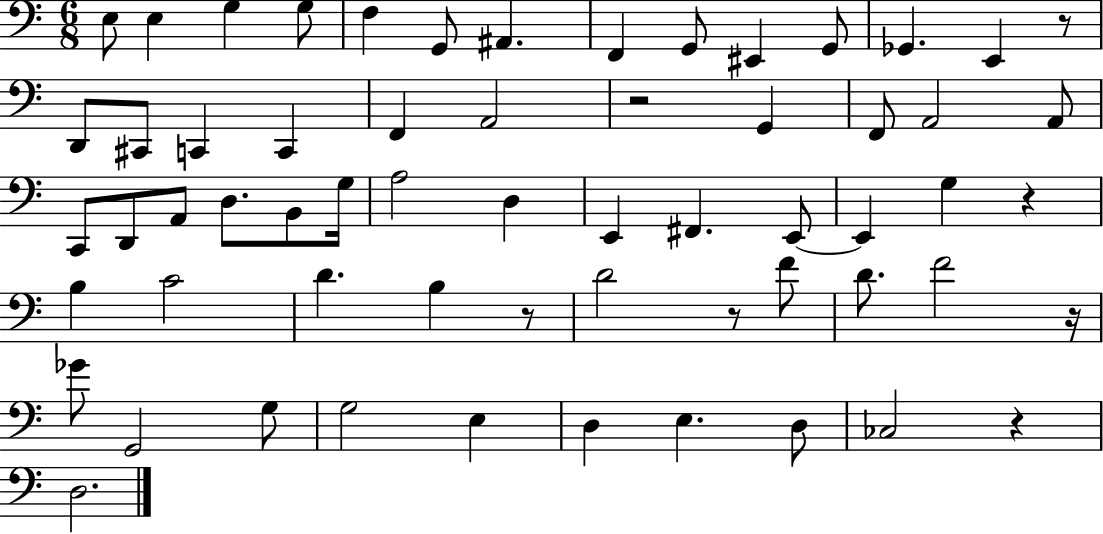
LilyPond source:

{
  \clef bass
  \numericTimeSignature
  \time 6/8
  \key c \major
  e8 e4 g4 g8 | f4 g,8 ais,4. | f,4 g,8 eis,4 g,8 | ges,4. e,4 r8 | \break d,8 cis,8 c,4 c,4 | f,4 a,2 | r2 g,4 | f,8 a,2 a,8 | \break c,8 d,8 a,8 d8. b,8 g16 | a2 d4 | e,4 fis,4. e,8~ | e,4 g4 r4 | \break b4 c'2 | d'4. b4 r8 | d'2 r8 f'8 | d'8. f'2 r16 | \break ges'8 g,2 g8 | g2 e4 | d4 e4. d8 | ces2 r4 | \break d2. | \bar "|."
}